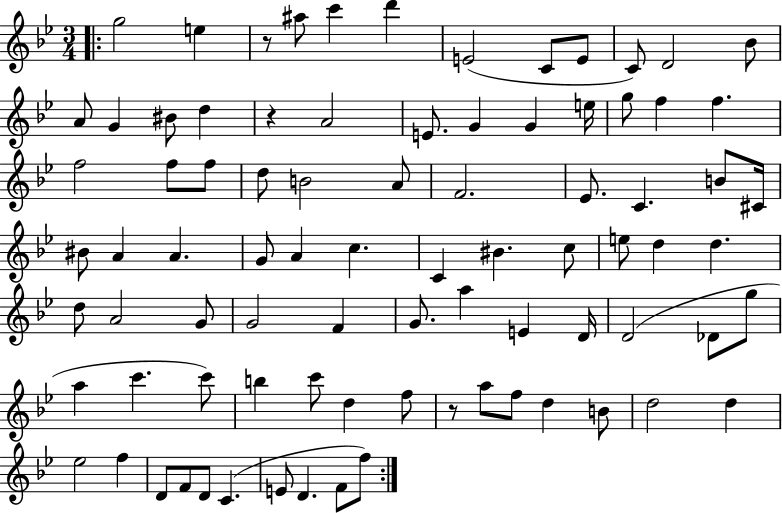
X:1
T:
M:3/4
L:1/8
K:Bb
|: g4 =e2 | z ^a c'2 d'2 | (=E4 C =E | C) D4 B |
A G2 ^B d2 | z2 A4 | =E3/2 G2 G2 =e/2 | g f2 f3 |
f4 f f | d =B4 A | F6 | E3/2 C3 =B ^C/2 |
^B A2 A3 | G A2 c3 | C2 ^B3 c | =e d2 d3 |
d A4 G | G4 F2 | G3/2 a2 =E2 D/2 | (D4 _D g |
a2 c'3 c') | =b2 c' d2 f | z a f d2 =B | d4 d2 |
e4 f2 | D F D (C3 | =E D3 F f) :|